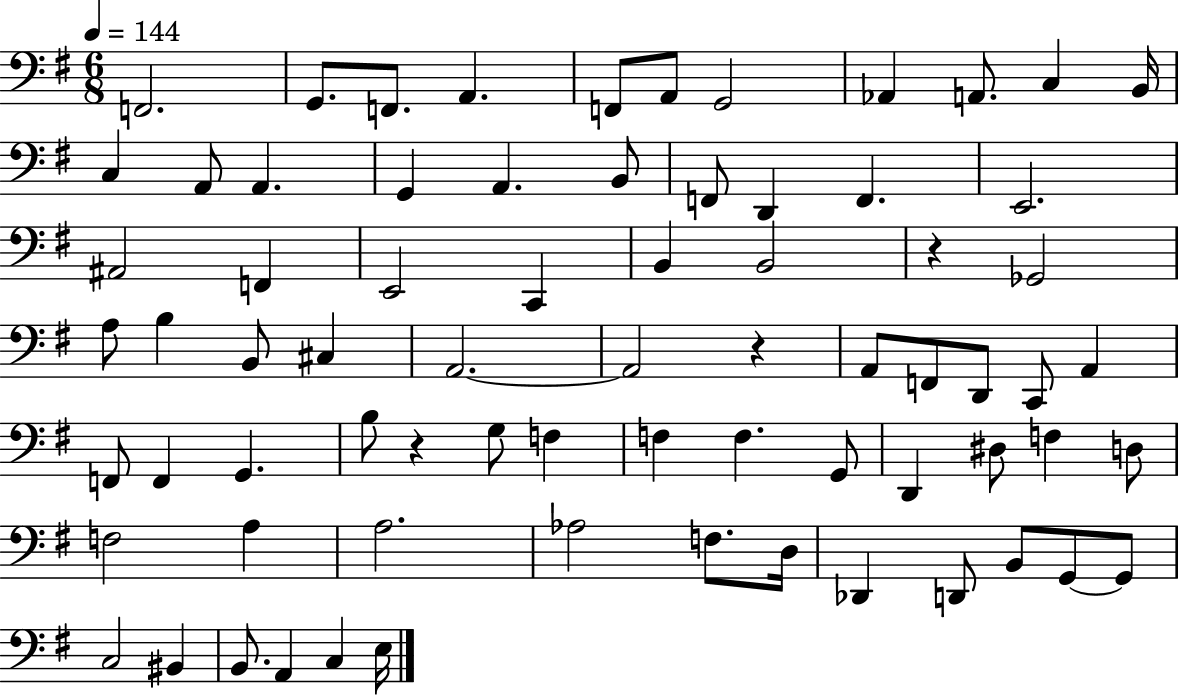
X:1
T:
M:6/8
L:1/8
Q:1/4=144
K:G clef=bass
=F,,6 | G,,3/2 =F,,3/2 A,,3 | =F,, A,, G,,4 | _A,,2 =A,,3/2 C,2 B,,/2 |
C,2 A,, A,,3 | G,,2 A,,3 B,, | =F,, D,,2 =F,,3 | E,,6 |
^A,,4 =F,,2 | E,,4 C,,2 | B,,2 B,,4 | z2 _G,,4 |
A, B,2 B,, ^C,2 | A,,6- | A,,4 z2 | A,, =F,, D,, C,, A,,2 |
=F,, =F,,2 G,,3 | B, z2 G, =F,2 | =F,2 =F,3 G,, | D,,2 ^D, =F,2 =D, |
=F,4 A,2 | A,6 | _A,4 =F,3/2 D,/2 | _D,,2 =D,, B,, G,,- G,, |
C,4 ^B,,2 | B,,3/2 A,,2 C,2 E,/2 |]